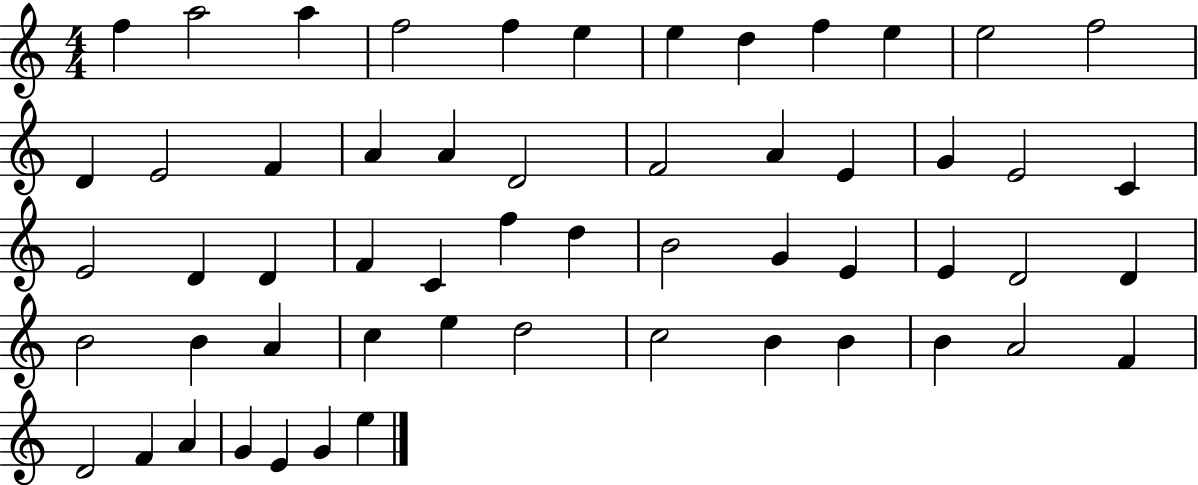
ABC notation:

X:1
T:
M:4/4
L:1/8
K:C
f2 a4 a2 | f4 f2 e2 | e2 d2 f2 e2 | e4 f4 |
D2 E4 F2 | A2 A2 D4 | F4 A2 E2 | G2 E4 C2 |
E4 D2 D2 | F2 C2 f2 d2 | B4 G2 E2 | E2 D4 D2 |
B4 B2 A2 | c2 e2 d4 | c4 B2 B2 | B2 A4 F2 |
D4 F2 A2 | G2 E2 G2 e2 |]